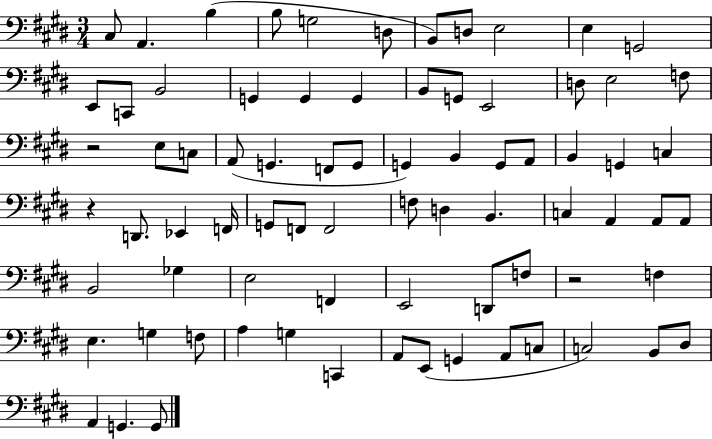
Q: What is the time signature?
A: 3/4